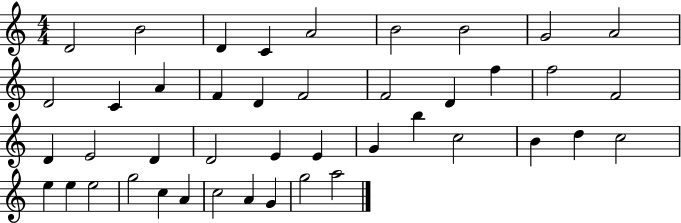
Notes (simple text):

D4/h B4/h D4/q C4/q A4/h B4/h B4/h G4/h A4/h D4/h C4/q A4/q F4/q D4/q F4/h F4/h D4/q F5/q F5/h F4/h D4/q E4/h D4/q D4/h E4/q E4/q G4/q B5/q C5/h B4/q D5/q C5/h E5/q E5/q E5/h G5/h C5/q A4/q C5/h A4/q G4/q G5/h A5/h